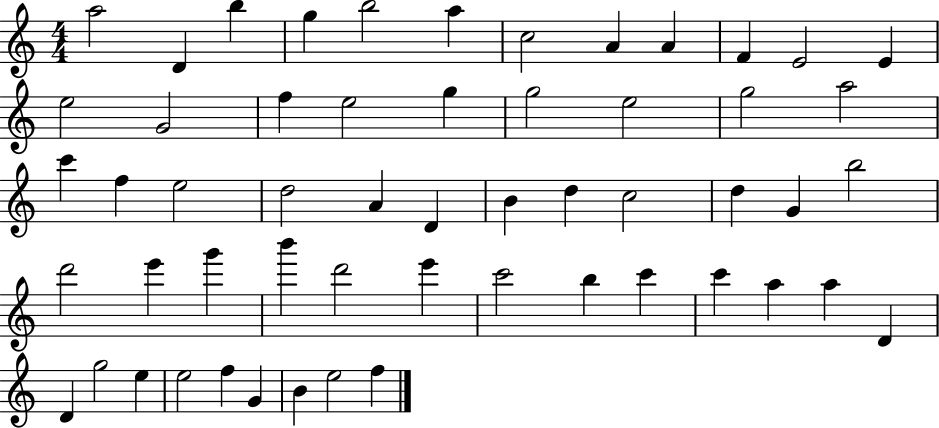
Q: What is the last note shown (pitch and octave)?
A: F5